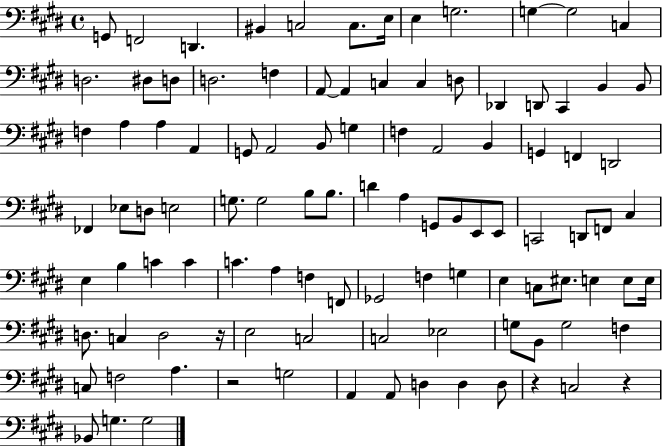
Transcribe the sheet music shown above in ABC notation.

X:1
T:
M:C
L:1/8
K:E clef=bass
=G,, =F,,4 =D,,3 | ^B,,2 =C,4 =C,3/2 E,/2 | E,2 =G,6 | =G,2- =G,4 =C,2 |
=D,6 ^D, =D, | =D,6 =F,2 | A,,- A,,2 =C,2 =C,2 =D, | _D,,2 =D,, C,,2 B,,2 B,, |
=F,2 A,2 A,2 A,,2 | =G,, A,,4 B,, =G,2 | =F,2 A,,4 B,,2 | =G,,2 =F,,2 =D,,4 |
_F,,2 _E, =D, =E,4 | =G,3/2 =G,4 B, B,3/2 | =D2 A,2 =G,, B,, E,, E,, | =C,,4 =D,, =F,, ^C,2 |
E,2 B,2 =C2 =C2 | =C3 A,2 =F,2 =F,, | _G,,4 =F,2 =G,2 | E,2 =C, ^E,3/2 =E,2 =E, =E,/2 |
=D,3/2 =C,2 =D,4 z/2 | E,4 =C,4 | =C,4 _E,4 | =G, B,, =G,4 =F,2 |
=C, =F,4 A,3 | z4 =G,4 | A,,2 A,, =D,2 =D,2 =D, | z2 =C,4 z2 |
_B,, =G,3 =G,4 |]